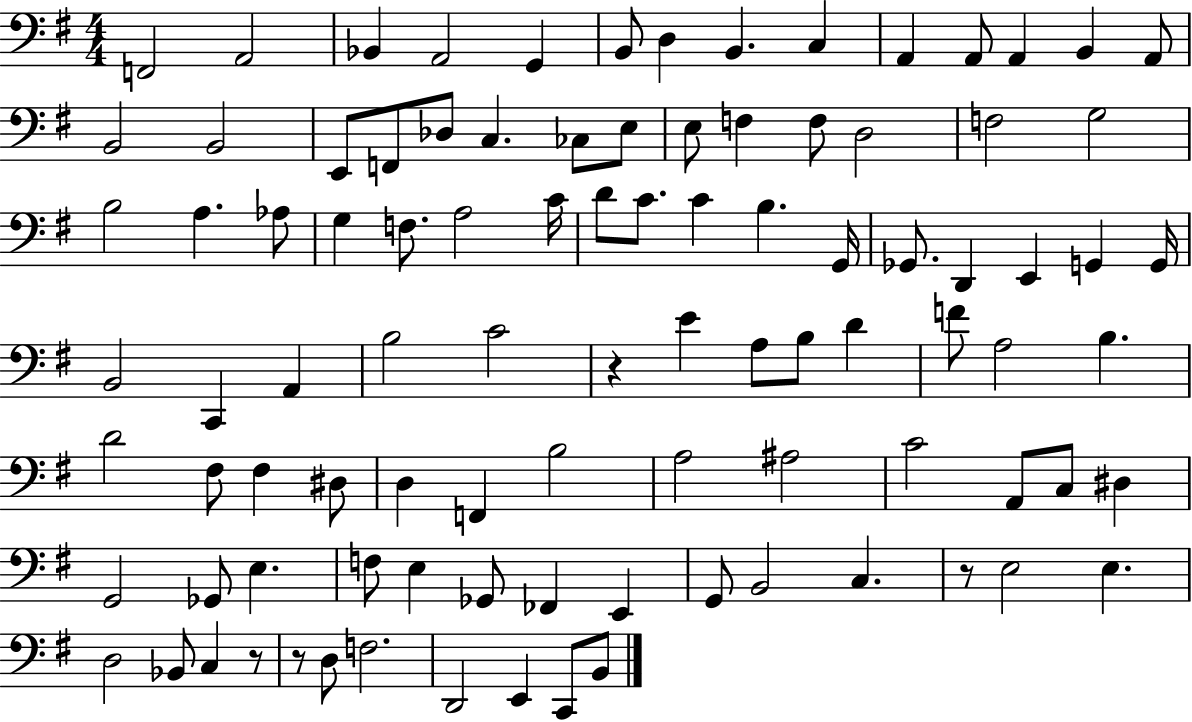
{
  \clef bass
  \numericTimeSignature
  \time 4/4
  \key g \major
  f,2 a,2 | bes,4 a,2 g,4 | b,8 d4 b,4. c4 | a,4 a,8 a,4 b,4 a,8 | \break b,2 b,2 | e,8 f,8 des8 c4. ces8 e8 | e8 f4 f8 d2 | f2 g2 | \break b2 a4. aes8 | g4 f8. a2 c'16 | d'8 c'8. c'4 b4. g,16 | ges,8. d,4 e,4 g,4 g,16 | \break b,2 c,4 a,4 | b2 c'2 | r4 e'4 a8 b8 d'4 | f'8 a2 b4. | \break d'2 fis8 fis4 dis8 | d4 f,4 b2 | a2 ais2 | c'2 a,8 c8 dis4 | \break g,2 ges,8 e4. | f8 e4 ges,8 fes,4 e,4 | g,8 b,2 c4. | r8 e2 e4. | \break d2 bes,8 c4 r8 | r8 d8 f2. | d,2 e,4 c,8 b,8 | \bar "|."
}